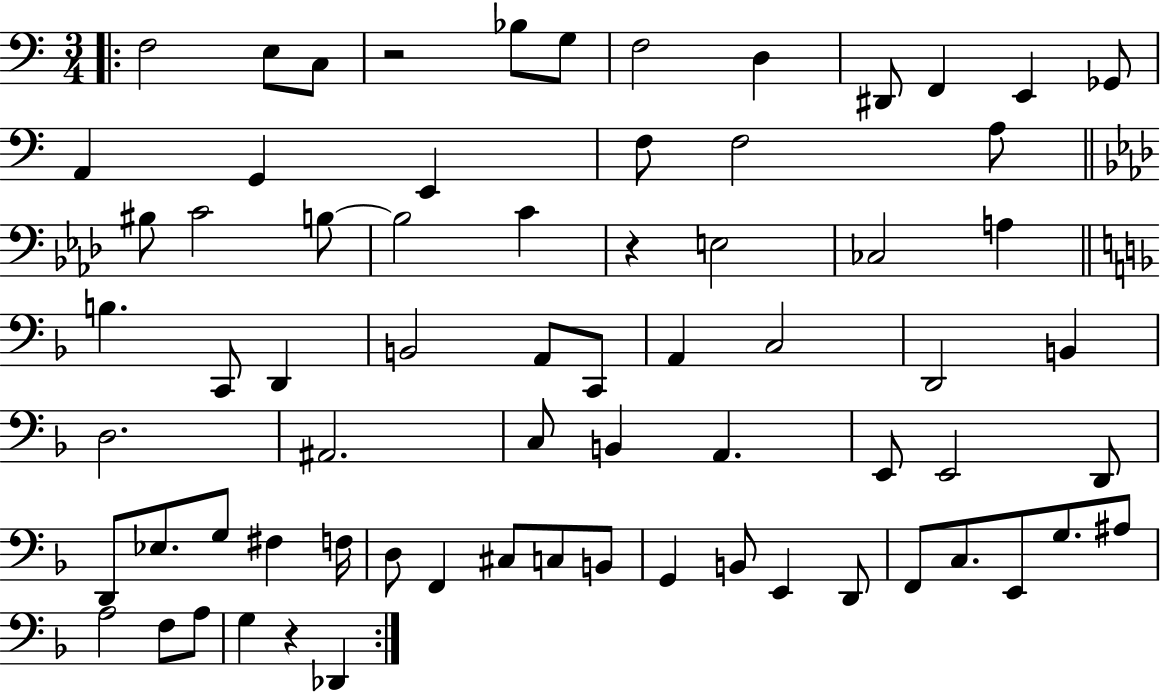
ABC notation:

X:1
T:
M:3/4
L:1/8
K:C clef=bass
|: F,4 E, C, | z4 _B, G, | F,4 D,2 | ^D,, F,,2 E,,2 _G,, |
A,,2 G,,2 E,,2 | F, F,4 A, ||
K:Ab clef=bass
^B, C4 =B,- | =B,4 C2 | z2 =E,4 | _C,4 =A,2 ||
K:F clef=bass
=B,3 C,, D,,2 | =B,,4 A,, C,, | A,,2 C,4 | D,,4 =B,,2 |
D,6 | ^A,,6 | C, =B,,2 A,,3 | E,, E,,4 D,, |
D,, _E,3/2 G, ^F,2 =F,/2 | D, F,,2 ^C, =C, =B,, | G,,2 =B,, E,,2 D,, | F,, C,3/2 E,, G,3/2 ^A, |
A,4 F, A, | G,2 z2 _D,,2 :|